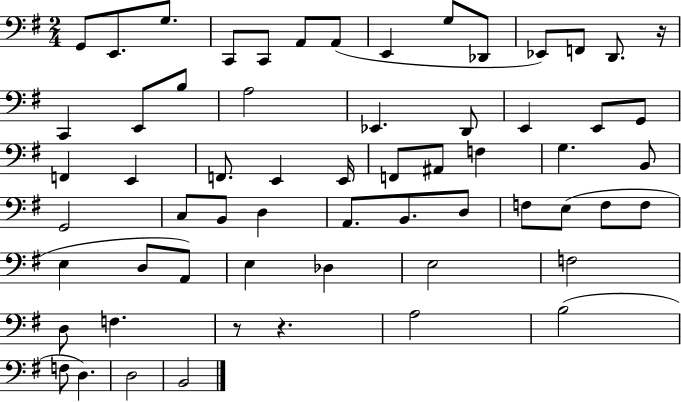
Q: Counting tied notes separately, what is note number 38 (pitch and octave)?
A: B2